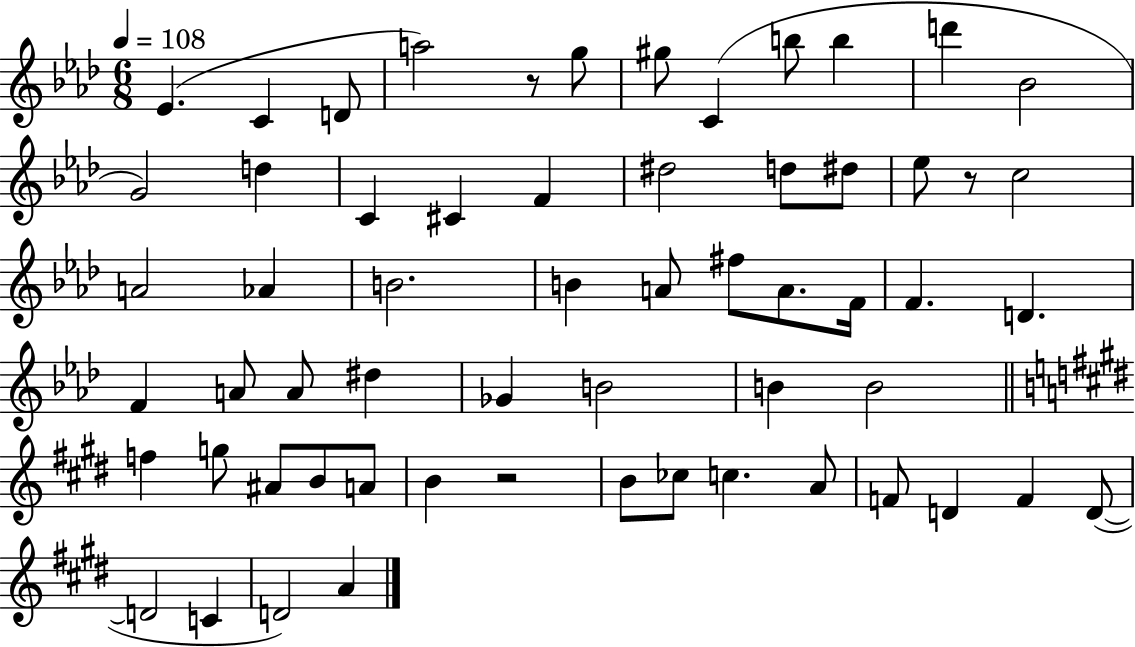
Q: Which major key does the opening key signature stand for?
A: Ab major